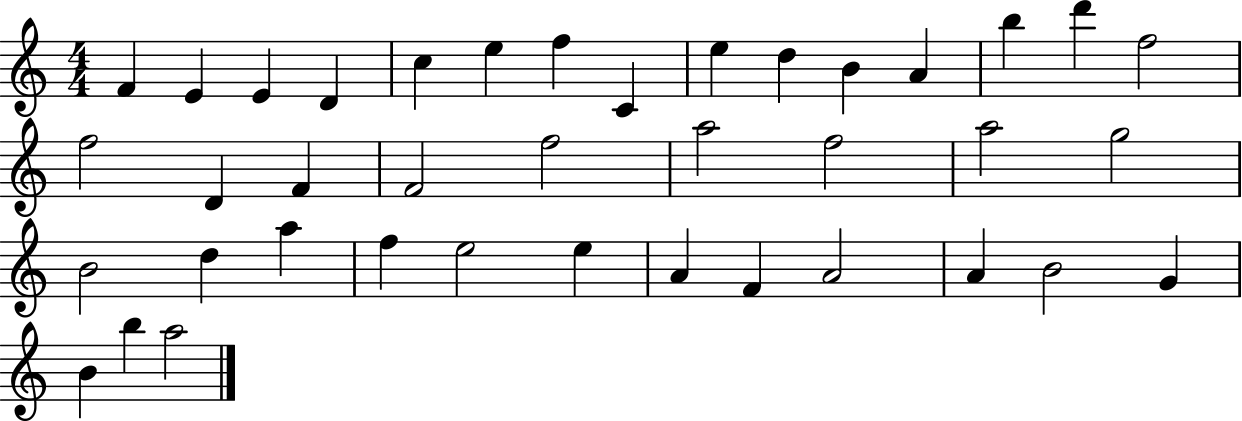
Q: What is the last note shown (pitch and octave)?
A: A5